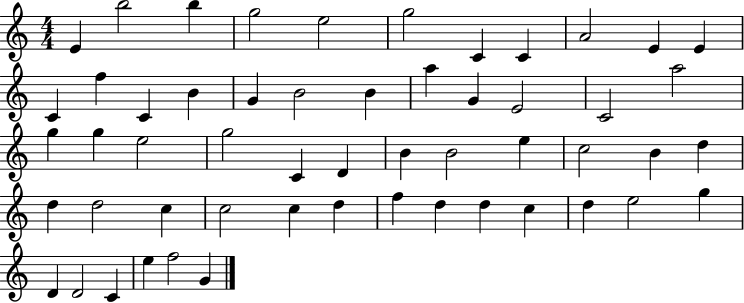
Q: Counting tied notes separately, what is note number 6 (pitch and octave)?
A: G5